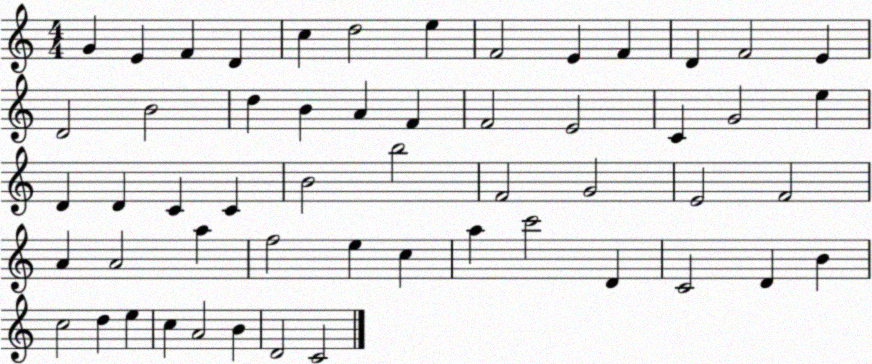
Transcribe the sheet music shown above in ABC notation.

X:1
T:
M:4/4
L:1/8
K:C
G2 E2 F2 D2 | c2 d4 e2 | F4 E2 F2 | D2 F4 E2 |
D4 B4 | d2 B2 A2 F2 | F4 E4 | C2 G4 e2 |
D2 D2 C2 C2 | B4 b4 | F4 G4 | E4 F4 |
A2 A4 a2 | f4 e2 c2 | a2 c'4 D2 | C4 D2 B2 |
c4 d2 e2 | c2 A4 B2 | D4 C4 |]